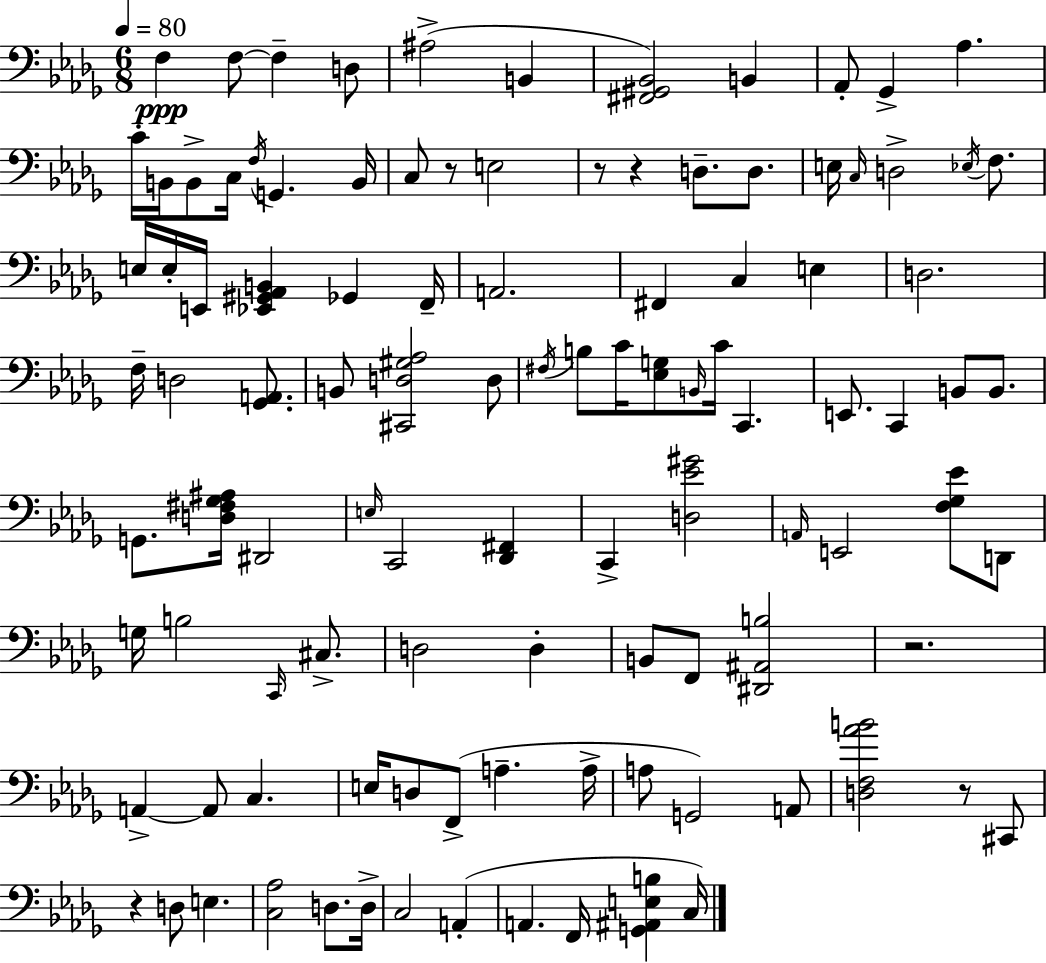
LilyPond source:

{
  \clef bass
  \numericTimeSignature
  \time 6/8
  \key bes \minor
  \tempo 4 = 80
  f4\ppp f8~ f4-- d8 | ais2->( b,4 | <fis, gis, bes,>2) b,4 | aes,8-. ges,4-> aes4. | \break c'16-. b,16 b,8-> c16 \acciaccatura { f16 } g,4. b,16 | c8 r8 e2 | r8 r4 d8.-- d8. | e16 \grace { c16 } d2-> \acciaccatura { ees16 } f8. | \break e16 e16-. e,16 <ees, gis, aes, b,>4 ges,4 f,16-- | a,2. | fis,4 c4 e4 | d2. | \break f16-- d2 <ges, a,>8. | b,8 <cis, d gis aes>2 d8 | \acciaccatura { fis16 } b8 c'16 <ees g>8 \grace { b,16 } c'16 c,4. | e,8. c,4 b,8 b,8. | \break g,8. <d fis ges ais>16 dis,2 | \grace { e16 } c,2 <des, fis,>4 | c,4-> <d ees' gis'>2 | \grace { a,16 } e,2 <f ges ees'>8 d,8 | \break g16 b2 \grace { c,16 } cis8.-> | d2 d4-. | b,8 f,8 <dis, ais, b>2 | r2. | \break a,4->~ a,8 c4. | e16 d8 f,8->( a4.-- a16-> | a8 g,2) a,8 | <d f aes' b'>2 r8 cis,8 | \break r4 d8 e4. | <c aes>2 d8. d16-> | c2 a,4-.( | a,4. f,16 <g, ais, e b>4 c16) | \break \bar "|."
}